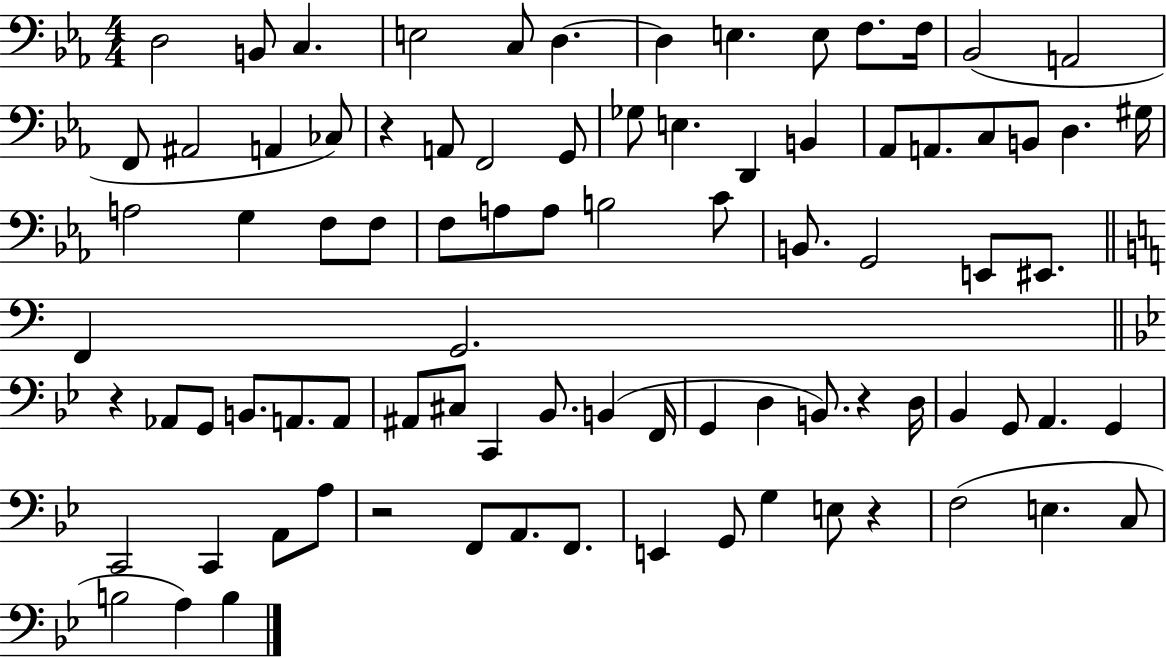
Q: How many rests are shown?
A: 5